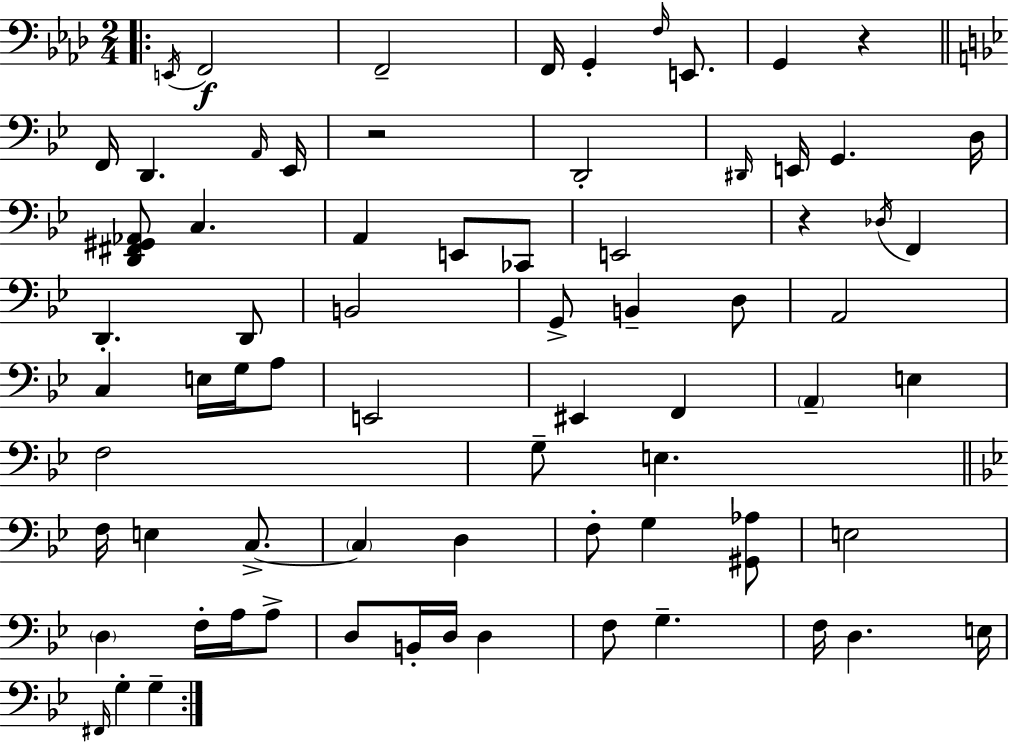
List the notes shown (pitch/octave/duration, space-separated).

{E2/s} F2/h F2/h F2/s G2/q {F3/s} E2/e. G2/q R/q F2/s D2/q. {A2/s} Eb2/s R/h D2/h {D#2/s} E2/s G2/q. D3/s [D2,F#2,G#2,Ab2]/e C3/q. A2/q E2/e Cb2/e E2/h R/q {Db3/s} F2/q D2/q. D2/e B2/h G2/e B2/q D3/e A2/h C3/q E3/s G3/s A3/e E2/h E#2/q F2/q A2/q E3/q F3/h G3/e E3/q. F3/s E3/q C3/e. C3/q D3/q F3/e G3/q [G#2,Ab3]/e E3/h D3/q F3/s A3/s A3/e D3/e B2/s D3/s D3/q F3/e G3/q. F3/s D3/q. E3/s {F#2/s} G3/q G3/q